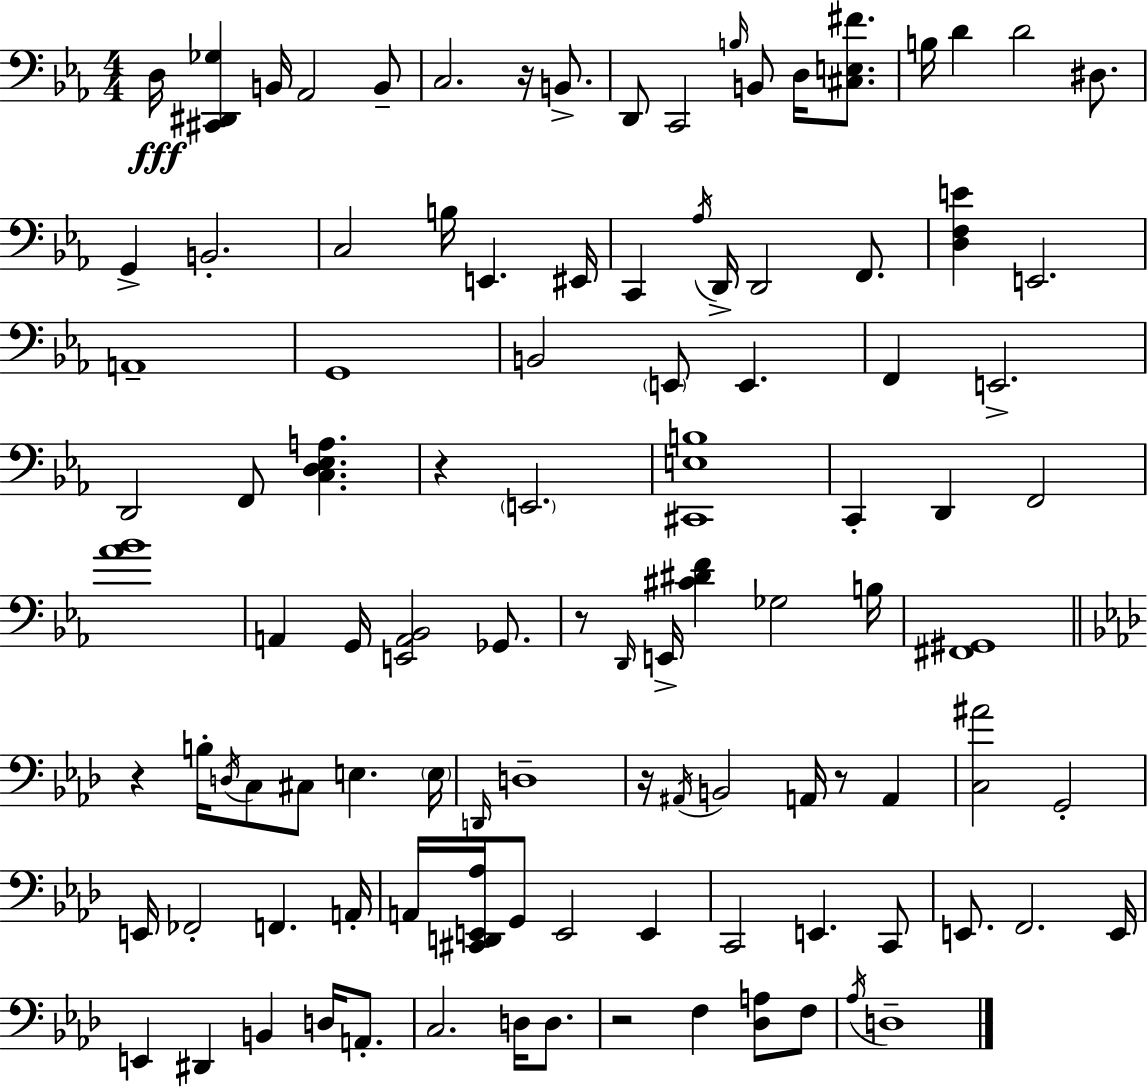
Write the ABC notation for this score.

X:1
T:
M:4/4
L:1/8
K:Cm clef=bass
!fff!D,/2 [^C,,^D,,_G,]2 =B,,/2 A,,4 !tenuto!=B,, | C,6 z/2 !accent!=B,,3/2 | D,, C,,4 {=B,/2} =B,, D,/2 [^C,=E,^F]3/2 | =B,/2 D2 D4 ^D,3/2 |
!accent!G,,2 .=B,,6 | C,4 =B,/2 =E,,3 ^E,,/2 | C,,2 {/A,/2} !accent!D,,/2 D,,4 F,,3/2 | [D,F,=E]2 =E,,6 |
!tenuto!=A,,8 | G,,8 | =B,,4 =E,, =E,,3 | F,,2 !accent!=E,,6 |
D,,4 F,, [C,D,E,=A,]3 | z2 =E,,6 | [^C,,=E,=B,]8 | .C,,2 D,,2 F,,4 |
[AB]8 | =A,,2 G,,/2 [=E,,=A,,B,,]4 _G,,3/2 | z {D,,/2} !accent!=E,,/2 [^C^DF]2 _G,4 =B,/2 | [^F,,^G,,]8 ||
K:Ab clef=bass
z2 .=B,/2 {/=D,/2} C, ^C, =E,3 =E,/2 | {=D,,/2} !tenuto!=D,8 | z/2 {/^A,,/2} =B,,4 =A,,/2 z =A,,2 | [C,^A]4 .G,,4 |
=E,,/2 ._F,,4 =F,,3 .=A,,/2 | =A,,/2 [^C,,=D,,=E,,_A,]/2 G,, =E,,4 =E,,2 | C,,4 =E,,3 C,, | =E,,3/2 F,,6 =E,,/2 |
=E,,2 ^D,,2 =B,,2 =D,/2 .=A,,3/2 | C,6 =D,/2 =D,3/2 | z4 F,2 [D,=A,] F, | {/A,/2} !tenuto!=D,8 |]